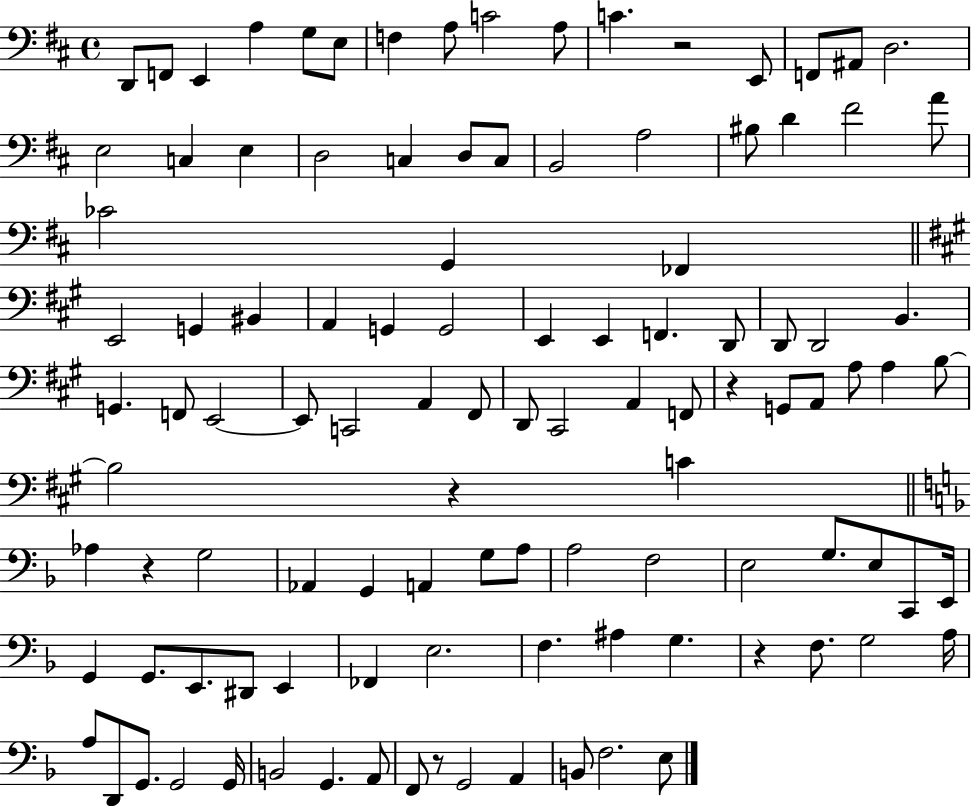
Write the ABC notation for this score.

X:1
T:
M:C
L:1/8
K:D clef=bass
D,, =F,, E,,2 A,2 G, E, | =F,2 A, =C4 A, | =C3 z4 E,, | =F,, ^A,, D,6 |
E,4 =C,2 E,2 | D,4 =C,2 D, =C, | B,,4 A,4 | ^B, D2 F4 A |
_C4 G,,2 _F,,2 ||
K:A clef=bass
E,,4 =G,,2 ^B,,2 | A,,2 =G,,2 =G,,4 | E,,2 E,,2 =F,,3 D,, | D,, D,,4 B,,3 |
=G,,3 =F,, E,,4- | E,, =C,,4 A,,2 F,, | D,, C,,4 A,,2 =F,, | z2 =G,, A,, A, A,2 B,- |
B,4 z2 =C2 ||
K:F clef=bass
_A,2 z2 G,4 | _A,,2 G,,2 =A,,2 G, =A, | A,4 F,4 | E,4 G,3/2 E, C,, E,,/2 |
G,,2 G,,3/2 E,,3/2 ^D,, E,,2 | _F,,2 E,6 | F,3 ^A,2 G,3 | z2 F,3/2 G,4 A,/2 |
A, D,, G,,3/2 G,,4 G,,/2 | =B,,4 G,,3 A,, | F,, z G,,4 A,,2 | =B,, F,6 E, |]